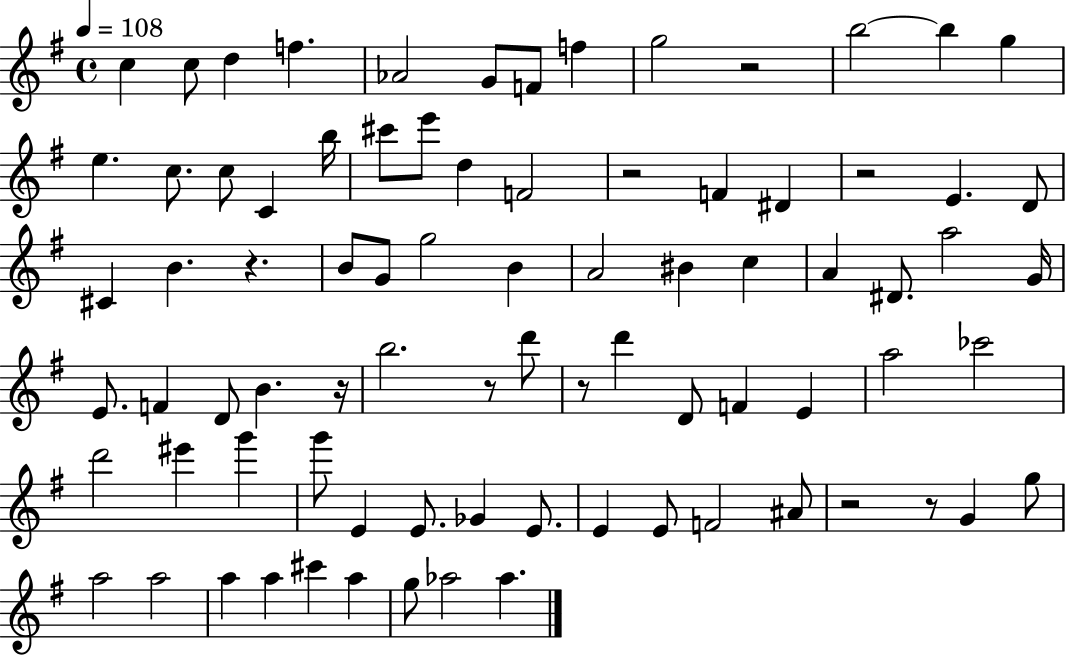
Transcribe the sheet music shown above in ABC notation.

X:1
T:
M:C
L:1/8
Q:1/4=108
K:G
c2 c d2 =f3 | _A4 G =F =f2 | g4 z4 | b4- b2 g2 |
e3 c3/2 c C2 b/2 | ^c' e' d2 =F4 | z4 =F2 ^D2 | z4 E3 D |
^C2 B3 z3 | B G g4 B2 | A4 ^B2 c2 | A2 ^D3/2 a4 G/2 |
E3/2 =F2 D B3 z/2 | b6 z d' | z d'2 D =F2 E2 | a4 _c'4 |
d'4 ^e'2 g'2 | g' E2 E3/2 _G2 E3/2 | E2 E =F4 ^A | z4 z G2 g |
a4 a4 | a2 a2 ^c'2 a2 | g _a4 _a3 |]